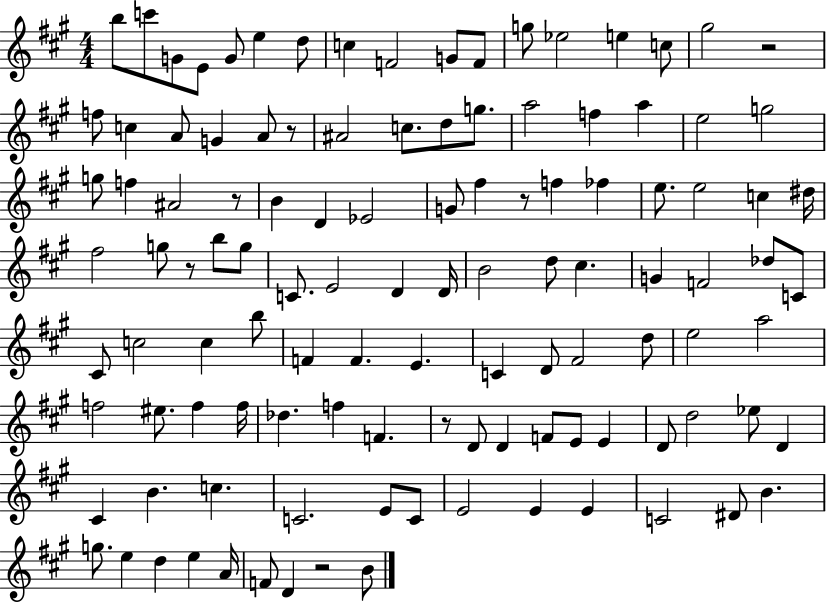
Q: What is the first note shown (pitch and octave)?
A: B5